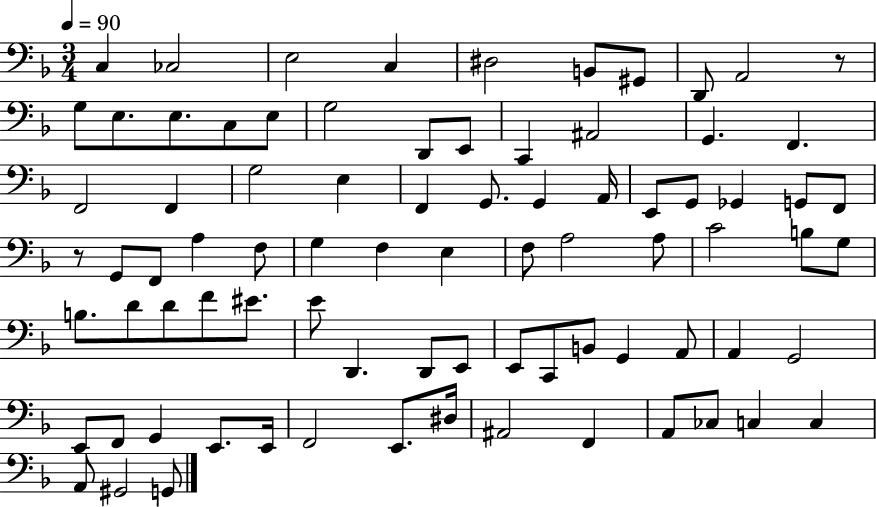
C3/q Cb3/h E3/h C3/q D#3/h B2/e G#2/e D2/e A2/h R/e G3/e E3/e. E3/e. C3/e E3/e G3/h D2/e E2/e C2/q A#2/h G2/q. F2/q. F2/h F2/q G3/h E3/q F2/q G2/e. G2/q A2/s E2/e G2/e Gb2/q G2/e F2/e R/e G2/e F2/e A3/q F3/e G3/q F3/q E3/q F3/e A3/h A3/e C4/h B3/e G3/e B3/e. D4/e D4/e F4/e E#4/e. E4/e D2/q. D2/e E2/e E2/e C2/e B2/e G2/q A2/e A2/q G2/h E2/e F2/e G2/q E2/e. E2/s F2/h E2/e. D#3/s A#2/h F2/q A2/e Cb3/e C3/q C3/q A2/e G#2/h G2/e